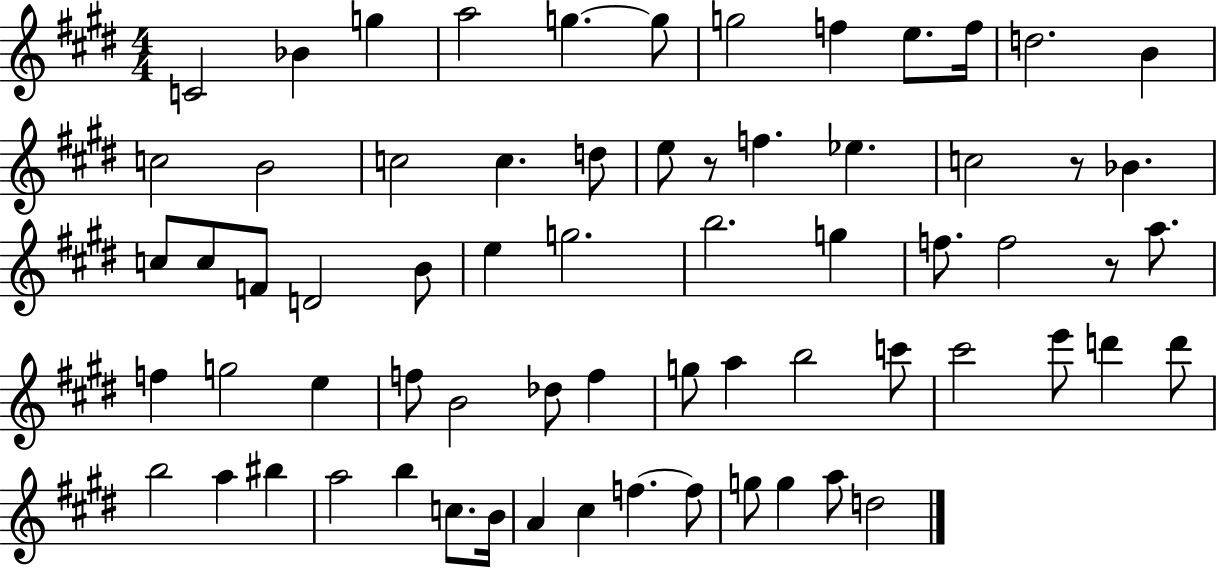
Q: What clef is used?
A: treble